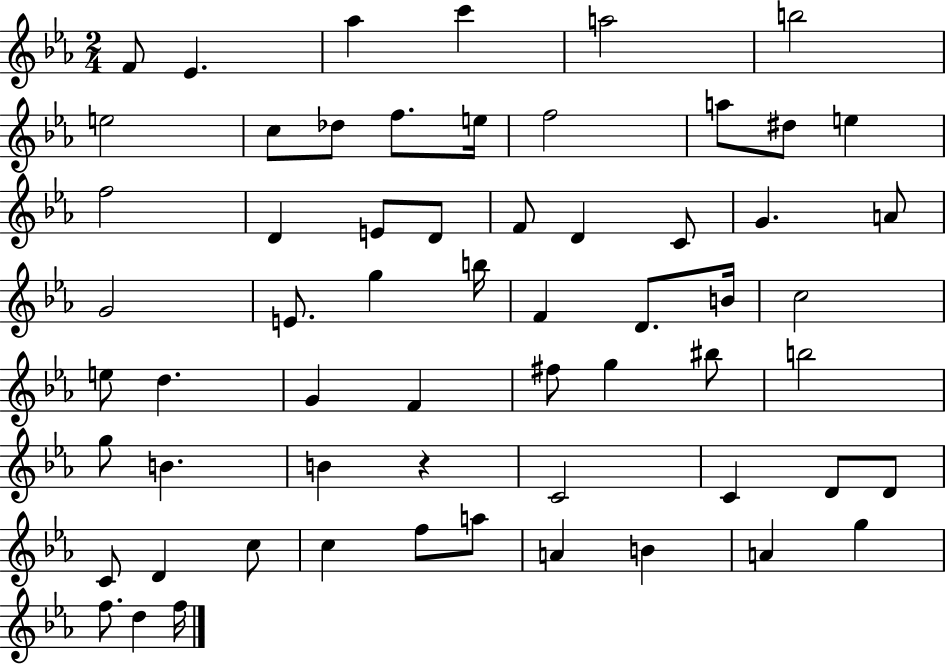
F4/e Eb4/q. Ab5/q C6/q A5/h B5/h E5/h C5/e Db5/e F5/e. E5/s F5/h A5/e D#5/e E5/q F5/h D4/q E4/e D4/e F4/e D4/q C4/e G4/q. A4/e G4/h E4/e. G5/q B5/s F4/q D4/e. B4/s C5/h E5/e D5/q. G4/q F4/q F#5/e G5/q B#5/e B5/h G5/e B4/q. B4/q R/q C4/h C4/q D4/e D4/e C4/e D4/q C5/e C5/q F5/e A5/e A4/q B4/q A4/q G5/q F5/e. D5/q F5/s